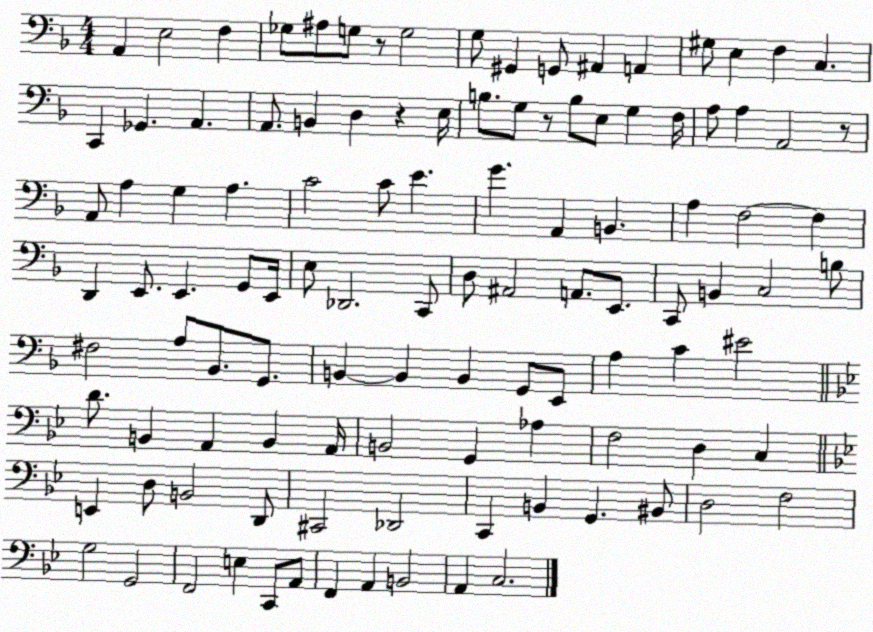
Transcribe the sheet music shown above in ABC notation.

X:1
T:
M:4/4
L:1/8
K:F clef=bass
A,,2 E,4 F,2 | _G, ^A, =G, z =G,4 | G, ^G,,2 =G,, ^A,,2 =A,,2 | ^G, E,2 F,2 C,3 |
C,,2 _G,,3 A,,3 | A,,3/2 =B,,2 D,2 z2 E,/2 | =B,3/2 G, z =B, E, G,2 F,/2 | A, A,2 A,,4 z |
A,, A,2 G,2 A,3 | C4 C E3 | G3 A,,2 =B,,3 | A,2 F,4- F,2 |
D,,2 E,,3/2 E,,3 G,, E,,/2 | E, _D,,6 C,, | D, ^A,,4 =A,,3/2 E,,3/2 | C,, =B,,2 C,4 =B, |
^F,4 A, B,,3/2 G,,3/2 | =B,,2- =B,,2 =B,,2 G,, E,, | A,2 C2 ^E4 ||
K:Bb clef=bass
D3/2 =B,,2 A,,2 =B,,2 A,,/2 | =B,,4 G,,2 _A,2 | F,4 D,2 C,2 ||
K:Bb clef=bass
=E,,2 D, =B,,4 D,, | ^C,,4 _D,,4 | C,,2 =B,,2 G,,3 ^B,, | D,4 F,4 |
G,4 G,,4 | F,,4 =E,2 C,, A,, | F,,2 A,,2 =B,,4 | A,,2 C,6 |]